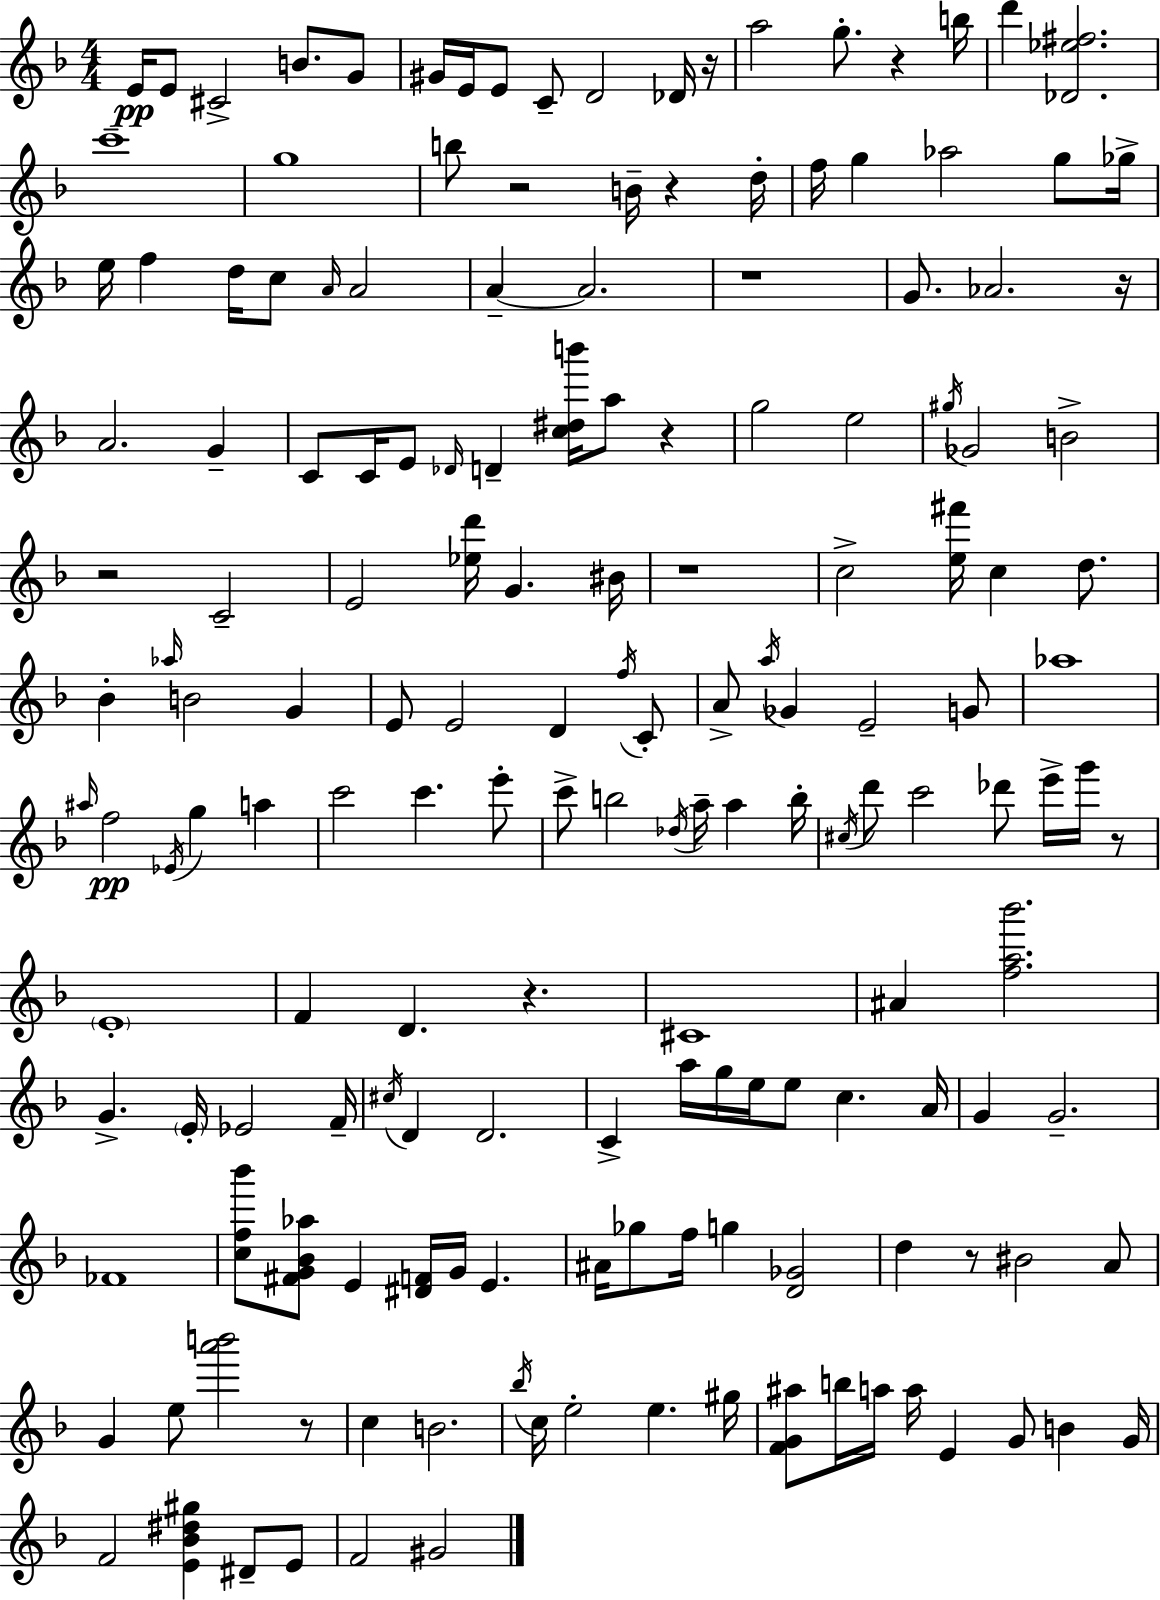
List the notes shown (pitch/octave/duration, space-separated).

E4/s E4/e C#4/h B4/e. G4/e G#4/s E4/s E4/e C4/e D4/h Db4/s R/s A5/h G5/e. R/q B5/s D6/q [Db4,Eb5,F#5]/h. C6/w G5/w B5/e R/h B4/s R/q D5/s F5/s G5/q Ab5/h G5/e Gb5/s E5/s F5/q D5/s C5/e {A4/s} A4/h A4/q A4/h. R/w G4/e. Ab4/h. R/s A4/h. G4/q C4/e C4/s E4/e {Db4/s} D4/q [C5,D#5,B6]/s A5/e R/q G5/h E5/h {G#5/s} Gb4/h B4/h R/h C4/h E4/h [Eb5,D6]/s G4/q. B#4/s R/w C5/h [E5,F#6]/s C5/q D5/e. Bb4/q {Ab5/s} B4/h G4/q E4/e E4/h D4/q {F5/s} C4/e A4/e {A5/s} Gb4/q E4/h G4/e Ab5/w {A#5/s} F5/h {Eb4/s} G5/q A5/q C6/h C6/q. E6/e C6/e B5/h {Db5/s} A5/s A5/q B5/s {C#5/s} D6/e C6/h Db6/e E6/s G6/s R/e E4/w F4/q D4/q. R/q. C#4/w A#4/q [F5,A5,Bb6]/h. G4/q. E4/s Eb4/h F4/s {C#5/s} D4/q D4/h. C4/q A5/s G5/s E5/s E5/e C5/q. A4/s G4/q G4/h. Fb4/w [C5,F5,Bb6]/e [F#4,G4,Bb4,Ab5]/e E4/q [D#4,F4]/s G4/s E4/q. A#4/s Gb5/e F5/s G5/q [D4,Gb4]/h D5/q R/e B#4/h A4/e G4/q E5/e [A6,B6]/h R/e C5/q B4/h. {Bb5/s} C5/s E5/h E5/q. G#5/s [F4,G4,A#5]/e B5/s A5/s A5/s E4/q G4/e B4/q G4/s F4/h [E4,Bb4,D#5,G#5]/q D#4/e E4/e F4/h G#4/h